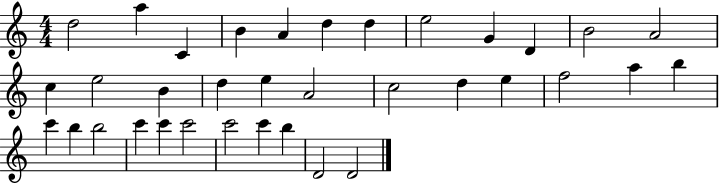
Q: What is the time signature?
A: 4/4